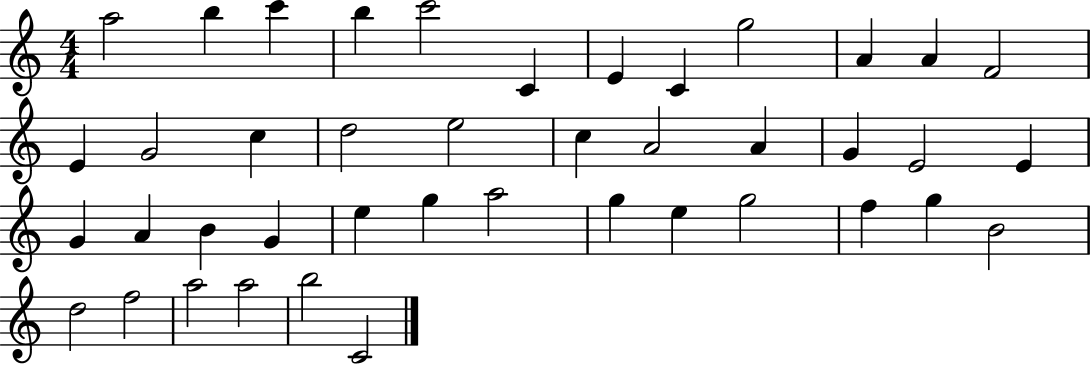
X:1
T:
M:4/4
L:1/8
K:C
a4 b2 c'2 | b2 c'4 C2 | E2 C2 g4 | A2 A2 F4 |
E2 G4 c2 | d4 e4 | c2 A4 A2 | G2 E4 E2 |
G2 A2 B2 G2 | e2 g2 a4 | g2 e2 g4 | f2 g2 B4 |
d4 f4 | a4 a4 | b4 C4 |]